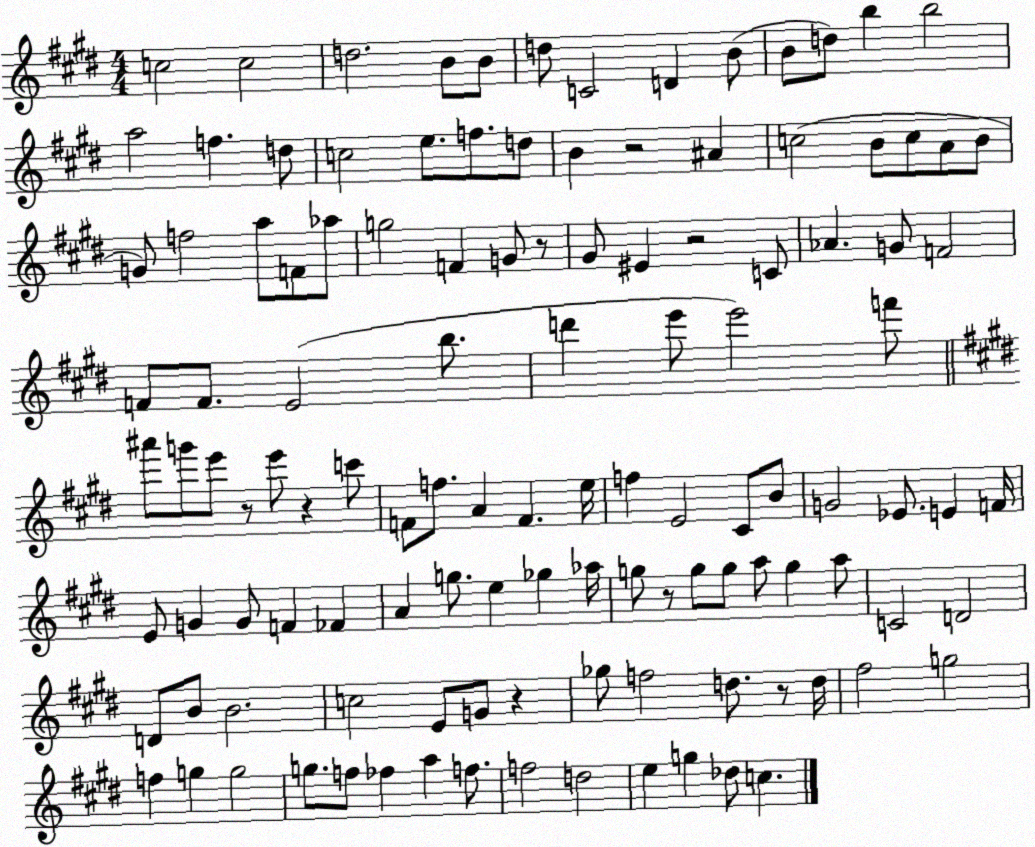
X:1
T:
M:4/4
L:1/8
K:E
=c4 =c4 | =d6 B B | =d =C4 =D2 (B | B =d) b2 b4 |
a4 =f3 =d | =c4 e3/2 =f3/2 =d | B2 z4 ^A2 | (=c4 B =c A B |
=G) =f4 a =F _a | =g4 =F2 =G z | G ^E2 z4 =C | _A3 =G =F4 |
=F =F3/2 (E4 b3/2 | =d'2 e' e'4) =f' ||
K:E
^a' =g' e' z e' z2 =c' | =F =f3/2 A2 =F3 e/2 | =f2 E4 C B | =G4 _E3/2 =E2 =F/2 |
E =G2 =G =F2 _F2 | A2 =g3/2 e2 _g2 _a/2 | =g z =g =g a =g2 a | =C4 =D4 |
=D B B6 | =c4 E =G z2 | _g =f4 =d3/2 z =d/2 | f4 =g4 |
=f2 =g2 =g4 | =g3/2 =f _f2 a2 =f3/2 | =f4 =d4 | e2 =g2 _d =c3 |]